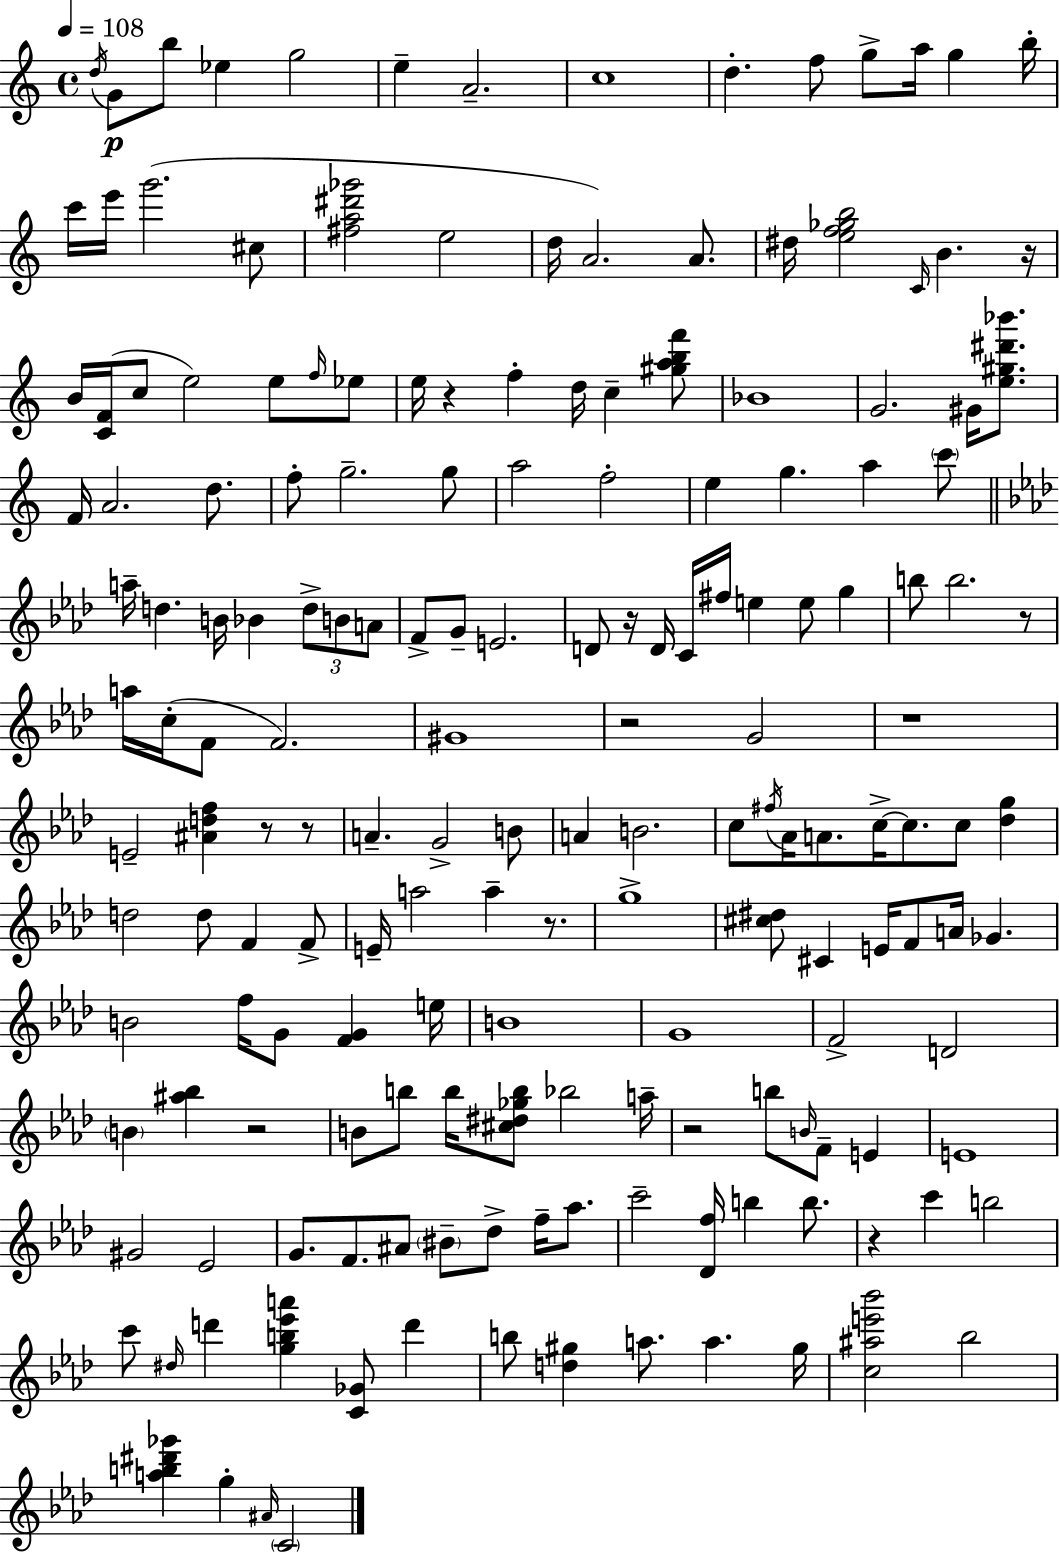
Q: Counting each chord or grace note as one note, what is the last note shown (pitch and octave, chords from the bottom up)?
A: C4